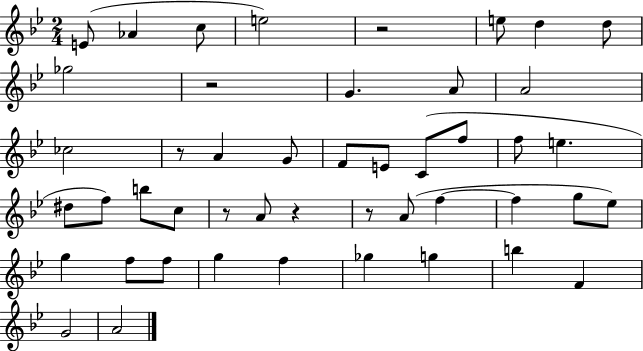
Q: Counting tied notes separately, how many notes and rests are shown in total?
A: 47